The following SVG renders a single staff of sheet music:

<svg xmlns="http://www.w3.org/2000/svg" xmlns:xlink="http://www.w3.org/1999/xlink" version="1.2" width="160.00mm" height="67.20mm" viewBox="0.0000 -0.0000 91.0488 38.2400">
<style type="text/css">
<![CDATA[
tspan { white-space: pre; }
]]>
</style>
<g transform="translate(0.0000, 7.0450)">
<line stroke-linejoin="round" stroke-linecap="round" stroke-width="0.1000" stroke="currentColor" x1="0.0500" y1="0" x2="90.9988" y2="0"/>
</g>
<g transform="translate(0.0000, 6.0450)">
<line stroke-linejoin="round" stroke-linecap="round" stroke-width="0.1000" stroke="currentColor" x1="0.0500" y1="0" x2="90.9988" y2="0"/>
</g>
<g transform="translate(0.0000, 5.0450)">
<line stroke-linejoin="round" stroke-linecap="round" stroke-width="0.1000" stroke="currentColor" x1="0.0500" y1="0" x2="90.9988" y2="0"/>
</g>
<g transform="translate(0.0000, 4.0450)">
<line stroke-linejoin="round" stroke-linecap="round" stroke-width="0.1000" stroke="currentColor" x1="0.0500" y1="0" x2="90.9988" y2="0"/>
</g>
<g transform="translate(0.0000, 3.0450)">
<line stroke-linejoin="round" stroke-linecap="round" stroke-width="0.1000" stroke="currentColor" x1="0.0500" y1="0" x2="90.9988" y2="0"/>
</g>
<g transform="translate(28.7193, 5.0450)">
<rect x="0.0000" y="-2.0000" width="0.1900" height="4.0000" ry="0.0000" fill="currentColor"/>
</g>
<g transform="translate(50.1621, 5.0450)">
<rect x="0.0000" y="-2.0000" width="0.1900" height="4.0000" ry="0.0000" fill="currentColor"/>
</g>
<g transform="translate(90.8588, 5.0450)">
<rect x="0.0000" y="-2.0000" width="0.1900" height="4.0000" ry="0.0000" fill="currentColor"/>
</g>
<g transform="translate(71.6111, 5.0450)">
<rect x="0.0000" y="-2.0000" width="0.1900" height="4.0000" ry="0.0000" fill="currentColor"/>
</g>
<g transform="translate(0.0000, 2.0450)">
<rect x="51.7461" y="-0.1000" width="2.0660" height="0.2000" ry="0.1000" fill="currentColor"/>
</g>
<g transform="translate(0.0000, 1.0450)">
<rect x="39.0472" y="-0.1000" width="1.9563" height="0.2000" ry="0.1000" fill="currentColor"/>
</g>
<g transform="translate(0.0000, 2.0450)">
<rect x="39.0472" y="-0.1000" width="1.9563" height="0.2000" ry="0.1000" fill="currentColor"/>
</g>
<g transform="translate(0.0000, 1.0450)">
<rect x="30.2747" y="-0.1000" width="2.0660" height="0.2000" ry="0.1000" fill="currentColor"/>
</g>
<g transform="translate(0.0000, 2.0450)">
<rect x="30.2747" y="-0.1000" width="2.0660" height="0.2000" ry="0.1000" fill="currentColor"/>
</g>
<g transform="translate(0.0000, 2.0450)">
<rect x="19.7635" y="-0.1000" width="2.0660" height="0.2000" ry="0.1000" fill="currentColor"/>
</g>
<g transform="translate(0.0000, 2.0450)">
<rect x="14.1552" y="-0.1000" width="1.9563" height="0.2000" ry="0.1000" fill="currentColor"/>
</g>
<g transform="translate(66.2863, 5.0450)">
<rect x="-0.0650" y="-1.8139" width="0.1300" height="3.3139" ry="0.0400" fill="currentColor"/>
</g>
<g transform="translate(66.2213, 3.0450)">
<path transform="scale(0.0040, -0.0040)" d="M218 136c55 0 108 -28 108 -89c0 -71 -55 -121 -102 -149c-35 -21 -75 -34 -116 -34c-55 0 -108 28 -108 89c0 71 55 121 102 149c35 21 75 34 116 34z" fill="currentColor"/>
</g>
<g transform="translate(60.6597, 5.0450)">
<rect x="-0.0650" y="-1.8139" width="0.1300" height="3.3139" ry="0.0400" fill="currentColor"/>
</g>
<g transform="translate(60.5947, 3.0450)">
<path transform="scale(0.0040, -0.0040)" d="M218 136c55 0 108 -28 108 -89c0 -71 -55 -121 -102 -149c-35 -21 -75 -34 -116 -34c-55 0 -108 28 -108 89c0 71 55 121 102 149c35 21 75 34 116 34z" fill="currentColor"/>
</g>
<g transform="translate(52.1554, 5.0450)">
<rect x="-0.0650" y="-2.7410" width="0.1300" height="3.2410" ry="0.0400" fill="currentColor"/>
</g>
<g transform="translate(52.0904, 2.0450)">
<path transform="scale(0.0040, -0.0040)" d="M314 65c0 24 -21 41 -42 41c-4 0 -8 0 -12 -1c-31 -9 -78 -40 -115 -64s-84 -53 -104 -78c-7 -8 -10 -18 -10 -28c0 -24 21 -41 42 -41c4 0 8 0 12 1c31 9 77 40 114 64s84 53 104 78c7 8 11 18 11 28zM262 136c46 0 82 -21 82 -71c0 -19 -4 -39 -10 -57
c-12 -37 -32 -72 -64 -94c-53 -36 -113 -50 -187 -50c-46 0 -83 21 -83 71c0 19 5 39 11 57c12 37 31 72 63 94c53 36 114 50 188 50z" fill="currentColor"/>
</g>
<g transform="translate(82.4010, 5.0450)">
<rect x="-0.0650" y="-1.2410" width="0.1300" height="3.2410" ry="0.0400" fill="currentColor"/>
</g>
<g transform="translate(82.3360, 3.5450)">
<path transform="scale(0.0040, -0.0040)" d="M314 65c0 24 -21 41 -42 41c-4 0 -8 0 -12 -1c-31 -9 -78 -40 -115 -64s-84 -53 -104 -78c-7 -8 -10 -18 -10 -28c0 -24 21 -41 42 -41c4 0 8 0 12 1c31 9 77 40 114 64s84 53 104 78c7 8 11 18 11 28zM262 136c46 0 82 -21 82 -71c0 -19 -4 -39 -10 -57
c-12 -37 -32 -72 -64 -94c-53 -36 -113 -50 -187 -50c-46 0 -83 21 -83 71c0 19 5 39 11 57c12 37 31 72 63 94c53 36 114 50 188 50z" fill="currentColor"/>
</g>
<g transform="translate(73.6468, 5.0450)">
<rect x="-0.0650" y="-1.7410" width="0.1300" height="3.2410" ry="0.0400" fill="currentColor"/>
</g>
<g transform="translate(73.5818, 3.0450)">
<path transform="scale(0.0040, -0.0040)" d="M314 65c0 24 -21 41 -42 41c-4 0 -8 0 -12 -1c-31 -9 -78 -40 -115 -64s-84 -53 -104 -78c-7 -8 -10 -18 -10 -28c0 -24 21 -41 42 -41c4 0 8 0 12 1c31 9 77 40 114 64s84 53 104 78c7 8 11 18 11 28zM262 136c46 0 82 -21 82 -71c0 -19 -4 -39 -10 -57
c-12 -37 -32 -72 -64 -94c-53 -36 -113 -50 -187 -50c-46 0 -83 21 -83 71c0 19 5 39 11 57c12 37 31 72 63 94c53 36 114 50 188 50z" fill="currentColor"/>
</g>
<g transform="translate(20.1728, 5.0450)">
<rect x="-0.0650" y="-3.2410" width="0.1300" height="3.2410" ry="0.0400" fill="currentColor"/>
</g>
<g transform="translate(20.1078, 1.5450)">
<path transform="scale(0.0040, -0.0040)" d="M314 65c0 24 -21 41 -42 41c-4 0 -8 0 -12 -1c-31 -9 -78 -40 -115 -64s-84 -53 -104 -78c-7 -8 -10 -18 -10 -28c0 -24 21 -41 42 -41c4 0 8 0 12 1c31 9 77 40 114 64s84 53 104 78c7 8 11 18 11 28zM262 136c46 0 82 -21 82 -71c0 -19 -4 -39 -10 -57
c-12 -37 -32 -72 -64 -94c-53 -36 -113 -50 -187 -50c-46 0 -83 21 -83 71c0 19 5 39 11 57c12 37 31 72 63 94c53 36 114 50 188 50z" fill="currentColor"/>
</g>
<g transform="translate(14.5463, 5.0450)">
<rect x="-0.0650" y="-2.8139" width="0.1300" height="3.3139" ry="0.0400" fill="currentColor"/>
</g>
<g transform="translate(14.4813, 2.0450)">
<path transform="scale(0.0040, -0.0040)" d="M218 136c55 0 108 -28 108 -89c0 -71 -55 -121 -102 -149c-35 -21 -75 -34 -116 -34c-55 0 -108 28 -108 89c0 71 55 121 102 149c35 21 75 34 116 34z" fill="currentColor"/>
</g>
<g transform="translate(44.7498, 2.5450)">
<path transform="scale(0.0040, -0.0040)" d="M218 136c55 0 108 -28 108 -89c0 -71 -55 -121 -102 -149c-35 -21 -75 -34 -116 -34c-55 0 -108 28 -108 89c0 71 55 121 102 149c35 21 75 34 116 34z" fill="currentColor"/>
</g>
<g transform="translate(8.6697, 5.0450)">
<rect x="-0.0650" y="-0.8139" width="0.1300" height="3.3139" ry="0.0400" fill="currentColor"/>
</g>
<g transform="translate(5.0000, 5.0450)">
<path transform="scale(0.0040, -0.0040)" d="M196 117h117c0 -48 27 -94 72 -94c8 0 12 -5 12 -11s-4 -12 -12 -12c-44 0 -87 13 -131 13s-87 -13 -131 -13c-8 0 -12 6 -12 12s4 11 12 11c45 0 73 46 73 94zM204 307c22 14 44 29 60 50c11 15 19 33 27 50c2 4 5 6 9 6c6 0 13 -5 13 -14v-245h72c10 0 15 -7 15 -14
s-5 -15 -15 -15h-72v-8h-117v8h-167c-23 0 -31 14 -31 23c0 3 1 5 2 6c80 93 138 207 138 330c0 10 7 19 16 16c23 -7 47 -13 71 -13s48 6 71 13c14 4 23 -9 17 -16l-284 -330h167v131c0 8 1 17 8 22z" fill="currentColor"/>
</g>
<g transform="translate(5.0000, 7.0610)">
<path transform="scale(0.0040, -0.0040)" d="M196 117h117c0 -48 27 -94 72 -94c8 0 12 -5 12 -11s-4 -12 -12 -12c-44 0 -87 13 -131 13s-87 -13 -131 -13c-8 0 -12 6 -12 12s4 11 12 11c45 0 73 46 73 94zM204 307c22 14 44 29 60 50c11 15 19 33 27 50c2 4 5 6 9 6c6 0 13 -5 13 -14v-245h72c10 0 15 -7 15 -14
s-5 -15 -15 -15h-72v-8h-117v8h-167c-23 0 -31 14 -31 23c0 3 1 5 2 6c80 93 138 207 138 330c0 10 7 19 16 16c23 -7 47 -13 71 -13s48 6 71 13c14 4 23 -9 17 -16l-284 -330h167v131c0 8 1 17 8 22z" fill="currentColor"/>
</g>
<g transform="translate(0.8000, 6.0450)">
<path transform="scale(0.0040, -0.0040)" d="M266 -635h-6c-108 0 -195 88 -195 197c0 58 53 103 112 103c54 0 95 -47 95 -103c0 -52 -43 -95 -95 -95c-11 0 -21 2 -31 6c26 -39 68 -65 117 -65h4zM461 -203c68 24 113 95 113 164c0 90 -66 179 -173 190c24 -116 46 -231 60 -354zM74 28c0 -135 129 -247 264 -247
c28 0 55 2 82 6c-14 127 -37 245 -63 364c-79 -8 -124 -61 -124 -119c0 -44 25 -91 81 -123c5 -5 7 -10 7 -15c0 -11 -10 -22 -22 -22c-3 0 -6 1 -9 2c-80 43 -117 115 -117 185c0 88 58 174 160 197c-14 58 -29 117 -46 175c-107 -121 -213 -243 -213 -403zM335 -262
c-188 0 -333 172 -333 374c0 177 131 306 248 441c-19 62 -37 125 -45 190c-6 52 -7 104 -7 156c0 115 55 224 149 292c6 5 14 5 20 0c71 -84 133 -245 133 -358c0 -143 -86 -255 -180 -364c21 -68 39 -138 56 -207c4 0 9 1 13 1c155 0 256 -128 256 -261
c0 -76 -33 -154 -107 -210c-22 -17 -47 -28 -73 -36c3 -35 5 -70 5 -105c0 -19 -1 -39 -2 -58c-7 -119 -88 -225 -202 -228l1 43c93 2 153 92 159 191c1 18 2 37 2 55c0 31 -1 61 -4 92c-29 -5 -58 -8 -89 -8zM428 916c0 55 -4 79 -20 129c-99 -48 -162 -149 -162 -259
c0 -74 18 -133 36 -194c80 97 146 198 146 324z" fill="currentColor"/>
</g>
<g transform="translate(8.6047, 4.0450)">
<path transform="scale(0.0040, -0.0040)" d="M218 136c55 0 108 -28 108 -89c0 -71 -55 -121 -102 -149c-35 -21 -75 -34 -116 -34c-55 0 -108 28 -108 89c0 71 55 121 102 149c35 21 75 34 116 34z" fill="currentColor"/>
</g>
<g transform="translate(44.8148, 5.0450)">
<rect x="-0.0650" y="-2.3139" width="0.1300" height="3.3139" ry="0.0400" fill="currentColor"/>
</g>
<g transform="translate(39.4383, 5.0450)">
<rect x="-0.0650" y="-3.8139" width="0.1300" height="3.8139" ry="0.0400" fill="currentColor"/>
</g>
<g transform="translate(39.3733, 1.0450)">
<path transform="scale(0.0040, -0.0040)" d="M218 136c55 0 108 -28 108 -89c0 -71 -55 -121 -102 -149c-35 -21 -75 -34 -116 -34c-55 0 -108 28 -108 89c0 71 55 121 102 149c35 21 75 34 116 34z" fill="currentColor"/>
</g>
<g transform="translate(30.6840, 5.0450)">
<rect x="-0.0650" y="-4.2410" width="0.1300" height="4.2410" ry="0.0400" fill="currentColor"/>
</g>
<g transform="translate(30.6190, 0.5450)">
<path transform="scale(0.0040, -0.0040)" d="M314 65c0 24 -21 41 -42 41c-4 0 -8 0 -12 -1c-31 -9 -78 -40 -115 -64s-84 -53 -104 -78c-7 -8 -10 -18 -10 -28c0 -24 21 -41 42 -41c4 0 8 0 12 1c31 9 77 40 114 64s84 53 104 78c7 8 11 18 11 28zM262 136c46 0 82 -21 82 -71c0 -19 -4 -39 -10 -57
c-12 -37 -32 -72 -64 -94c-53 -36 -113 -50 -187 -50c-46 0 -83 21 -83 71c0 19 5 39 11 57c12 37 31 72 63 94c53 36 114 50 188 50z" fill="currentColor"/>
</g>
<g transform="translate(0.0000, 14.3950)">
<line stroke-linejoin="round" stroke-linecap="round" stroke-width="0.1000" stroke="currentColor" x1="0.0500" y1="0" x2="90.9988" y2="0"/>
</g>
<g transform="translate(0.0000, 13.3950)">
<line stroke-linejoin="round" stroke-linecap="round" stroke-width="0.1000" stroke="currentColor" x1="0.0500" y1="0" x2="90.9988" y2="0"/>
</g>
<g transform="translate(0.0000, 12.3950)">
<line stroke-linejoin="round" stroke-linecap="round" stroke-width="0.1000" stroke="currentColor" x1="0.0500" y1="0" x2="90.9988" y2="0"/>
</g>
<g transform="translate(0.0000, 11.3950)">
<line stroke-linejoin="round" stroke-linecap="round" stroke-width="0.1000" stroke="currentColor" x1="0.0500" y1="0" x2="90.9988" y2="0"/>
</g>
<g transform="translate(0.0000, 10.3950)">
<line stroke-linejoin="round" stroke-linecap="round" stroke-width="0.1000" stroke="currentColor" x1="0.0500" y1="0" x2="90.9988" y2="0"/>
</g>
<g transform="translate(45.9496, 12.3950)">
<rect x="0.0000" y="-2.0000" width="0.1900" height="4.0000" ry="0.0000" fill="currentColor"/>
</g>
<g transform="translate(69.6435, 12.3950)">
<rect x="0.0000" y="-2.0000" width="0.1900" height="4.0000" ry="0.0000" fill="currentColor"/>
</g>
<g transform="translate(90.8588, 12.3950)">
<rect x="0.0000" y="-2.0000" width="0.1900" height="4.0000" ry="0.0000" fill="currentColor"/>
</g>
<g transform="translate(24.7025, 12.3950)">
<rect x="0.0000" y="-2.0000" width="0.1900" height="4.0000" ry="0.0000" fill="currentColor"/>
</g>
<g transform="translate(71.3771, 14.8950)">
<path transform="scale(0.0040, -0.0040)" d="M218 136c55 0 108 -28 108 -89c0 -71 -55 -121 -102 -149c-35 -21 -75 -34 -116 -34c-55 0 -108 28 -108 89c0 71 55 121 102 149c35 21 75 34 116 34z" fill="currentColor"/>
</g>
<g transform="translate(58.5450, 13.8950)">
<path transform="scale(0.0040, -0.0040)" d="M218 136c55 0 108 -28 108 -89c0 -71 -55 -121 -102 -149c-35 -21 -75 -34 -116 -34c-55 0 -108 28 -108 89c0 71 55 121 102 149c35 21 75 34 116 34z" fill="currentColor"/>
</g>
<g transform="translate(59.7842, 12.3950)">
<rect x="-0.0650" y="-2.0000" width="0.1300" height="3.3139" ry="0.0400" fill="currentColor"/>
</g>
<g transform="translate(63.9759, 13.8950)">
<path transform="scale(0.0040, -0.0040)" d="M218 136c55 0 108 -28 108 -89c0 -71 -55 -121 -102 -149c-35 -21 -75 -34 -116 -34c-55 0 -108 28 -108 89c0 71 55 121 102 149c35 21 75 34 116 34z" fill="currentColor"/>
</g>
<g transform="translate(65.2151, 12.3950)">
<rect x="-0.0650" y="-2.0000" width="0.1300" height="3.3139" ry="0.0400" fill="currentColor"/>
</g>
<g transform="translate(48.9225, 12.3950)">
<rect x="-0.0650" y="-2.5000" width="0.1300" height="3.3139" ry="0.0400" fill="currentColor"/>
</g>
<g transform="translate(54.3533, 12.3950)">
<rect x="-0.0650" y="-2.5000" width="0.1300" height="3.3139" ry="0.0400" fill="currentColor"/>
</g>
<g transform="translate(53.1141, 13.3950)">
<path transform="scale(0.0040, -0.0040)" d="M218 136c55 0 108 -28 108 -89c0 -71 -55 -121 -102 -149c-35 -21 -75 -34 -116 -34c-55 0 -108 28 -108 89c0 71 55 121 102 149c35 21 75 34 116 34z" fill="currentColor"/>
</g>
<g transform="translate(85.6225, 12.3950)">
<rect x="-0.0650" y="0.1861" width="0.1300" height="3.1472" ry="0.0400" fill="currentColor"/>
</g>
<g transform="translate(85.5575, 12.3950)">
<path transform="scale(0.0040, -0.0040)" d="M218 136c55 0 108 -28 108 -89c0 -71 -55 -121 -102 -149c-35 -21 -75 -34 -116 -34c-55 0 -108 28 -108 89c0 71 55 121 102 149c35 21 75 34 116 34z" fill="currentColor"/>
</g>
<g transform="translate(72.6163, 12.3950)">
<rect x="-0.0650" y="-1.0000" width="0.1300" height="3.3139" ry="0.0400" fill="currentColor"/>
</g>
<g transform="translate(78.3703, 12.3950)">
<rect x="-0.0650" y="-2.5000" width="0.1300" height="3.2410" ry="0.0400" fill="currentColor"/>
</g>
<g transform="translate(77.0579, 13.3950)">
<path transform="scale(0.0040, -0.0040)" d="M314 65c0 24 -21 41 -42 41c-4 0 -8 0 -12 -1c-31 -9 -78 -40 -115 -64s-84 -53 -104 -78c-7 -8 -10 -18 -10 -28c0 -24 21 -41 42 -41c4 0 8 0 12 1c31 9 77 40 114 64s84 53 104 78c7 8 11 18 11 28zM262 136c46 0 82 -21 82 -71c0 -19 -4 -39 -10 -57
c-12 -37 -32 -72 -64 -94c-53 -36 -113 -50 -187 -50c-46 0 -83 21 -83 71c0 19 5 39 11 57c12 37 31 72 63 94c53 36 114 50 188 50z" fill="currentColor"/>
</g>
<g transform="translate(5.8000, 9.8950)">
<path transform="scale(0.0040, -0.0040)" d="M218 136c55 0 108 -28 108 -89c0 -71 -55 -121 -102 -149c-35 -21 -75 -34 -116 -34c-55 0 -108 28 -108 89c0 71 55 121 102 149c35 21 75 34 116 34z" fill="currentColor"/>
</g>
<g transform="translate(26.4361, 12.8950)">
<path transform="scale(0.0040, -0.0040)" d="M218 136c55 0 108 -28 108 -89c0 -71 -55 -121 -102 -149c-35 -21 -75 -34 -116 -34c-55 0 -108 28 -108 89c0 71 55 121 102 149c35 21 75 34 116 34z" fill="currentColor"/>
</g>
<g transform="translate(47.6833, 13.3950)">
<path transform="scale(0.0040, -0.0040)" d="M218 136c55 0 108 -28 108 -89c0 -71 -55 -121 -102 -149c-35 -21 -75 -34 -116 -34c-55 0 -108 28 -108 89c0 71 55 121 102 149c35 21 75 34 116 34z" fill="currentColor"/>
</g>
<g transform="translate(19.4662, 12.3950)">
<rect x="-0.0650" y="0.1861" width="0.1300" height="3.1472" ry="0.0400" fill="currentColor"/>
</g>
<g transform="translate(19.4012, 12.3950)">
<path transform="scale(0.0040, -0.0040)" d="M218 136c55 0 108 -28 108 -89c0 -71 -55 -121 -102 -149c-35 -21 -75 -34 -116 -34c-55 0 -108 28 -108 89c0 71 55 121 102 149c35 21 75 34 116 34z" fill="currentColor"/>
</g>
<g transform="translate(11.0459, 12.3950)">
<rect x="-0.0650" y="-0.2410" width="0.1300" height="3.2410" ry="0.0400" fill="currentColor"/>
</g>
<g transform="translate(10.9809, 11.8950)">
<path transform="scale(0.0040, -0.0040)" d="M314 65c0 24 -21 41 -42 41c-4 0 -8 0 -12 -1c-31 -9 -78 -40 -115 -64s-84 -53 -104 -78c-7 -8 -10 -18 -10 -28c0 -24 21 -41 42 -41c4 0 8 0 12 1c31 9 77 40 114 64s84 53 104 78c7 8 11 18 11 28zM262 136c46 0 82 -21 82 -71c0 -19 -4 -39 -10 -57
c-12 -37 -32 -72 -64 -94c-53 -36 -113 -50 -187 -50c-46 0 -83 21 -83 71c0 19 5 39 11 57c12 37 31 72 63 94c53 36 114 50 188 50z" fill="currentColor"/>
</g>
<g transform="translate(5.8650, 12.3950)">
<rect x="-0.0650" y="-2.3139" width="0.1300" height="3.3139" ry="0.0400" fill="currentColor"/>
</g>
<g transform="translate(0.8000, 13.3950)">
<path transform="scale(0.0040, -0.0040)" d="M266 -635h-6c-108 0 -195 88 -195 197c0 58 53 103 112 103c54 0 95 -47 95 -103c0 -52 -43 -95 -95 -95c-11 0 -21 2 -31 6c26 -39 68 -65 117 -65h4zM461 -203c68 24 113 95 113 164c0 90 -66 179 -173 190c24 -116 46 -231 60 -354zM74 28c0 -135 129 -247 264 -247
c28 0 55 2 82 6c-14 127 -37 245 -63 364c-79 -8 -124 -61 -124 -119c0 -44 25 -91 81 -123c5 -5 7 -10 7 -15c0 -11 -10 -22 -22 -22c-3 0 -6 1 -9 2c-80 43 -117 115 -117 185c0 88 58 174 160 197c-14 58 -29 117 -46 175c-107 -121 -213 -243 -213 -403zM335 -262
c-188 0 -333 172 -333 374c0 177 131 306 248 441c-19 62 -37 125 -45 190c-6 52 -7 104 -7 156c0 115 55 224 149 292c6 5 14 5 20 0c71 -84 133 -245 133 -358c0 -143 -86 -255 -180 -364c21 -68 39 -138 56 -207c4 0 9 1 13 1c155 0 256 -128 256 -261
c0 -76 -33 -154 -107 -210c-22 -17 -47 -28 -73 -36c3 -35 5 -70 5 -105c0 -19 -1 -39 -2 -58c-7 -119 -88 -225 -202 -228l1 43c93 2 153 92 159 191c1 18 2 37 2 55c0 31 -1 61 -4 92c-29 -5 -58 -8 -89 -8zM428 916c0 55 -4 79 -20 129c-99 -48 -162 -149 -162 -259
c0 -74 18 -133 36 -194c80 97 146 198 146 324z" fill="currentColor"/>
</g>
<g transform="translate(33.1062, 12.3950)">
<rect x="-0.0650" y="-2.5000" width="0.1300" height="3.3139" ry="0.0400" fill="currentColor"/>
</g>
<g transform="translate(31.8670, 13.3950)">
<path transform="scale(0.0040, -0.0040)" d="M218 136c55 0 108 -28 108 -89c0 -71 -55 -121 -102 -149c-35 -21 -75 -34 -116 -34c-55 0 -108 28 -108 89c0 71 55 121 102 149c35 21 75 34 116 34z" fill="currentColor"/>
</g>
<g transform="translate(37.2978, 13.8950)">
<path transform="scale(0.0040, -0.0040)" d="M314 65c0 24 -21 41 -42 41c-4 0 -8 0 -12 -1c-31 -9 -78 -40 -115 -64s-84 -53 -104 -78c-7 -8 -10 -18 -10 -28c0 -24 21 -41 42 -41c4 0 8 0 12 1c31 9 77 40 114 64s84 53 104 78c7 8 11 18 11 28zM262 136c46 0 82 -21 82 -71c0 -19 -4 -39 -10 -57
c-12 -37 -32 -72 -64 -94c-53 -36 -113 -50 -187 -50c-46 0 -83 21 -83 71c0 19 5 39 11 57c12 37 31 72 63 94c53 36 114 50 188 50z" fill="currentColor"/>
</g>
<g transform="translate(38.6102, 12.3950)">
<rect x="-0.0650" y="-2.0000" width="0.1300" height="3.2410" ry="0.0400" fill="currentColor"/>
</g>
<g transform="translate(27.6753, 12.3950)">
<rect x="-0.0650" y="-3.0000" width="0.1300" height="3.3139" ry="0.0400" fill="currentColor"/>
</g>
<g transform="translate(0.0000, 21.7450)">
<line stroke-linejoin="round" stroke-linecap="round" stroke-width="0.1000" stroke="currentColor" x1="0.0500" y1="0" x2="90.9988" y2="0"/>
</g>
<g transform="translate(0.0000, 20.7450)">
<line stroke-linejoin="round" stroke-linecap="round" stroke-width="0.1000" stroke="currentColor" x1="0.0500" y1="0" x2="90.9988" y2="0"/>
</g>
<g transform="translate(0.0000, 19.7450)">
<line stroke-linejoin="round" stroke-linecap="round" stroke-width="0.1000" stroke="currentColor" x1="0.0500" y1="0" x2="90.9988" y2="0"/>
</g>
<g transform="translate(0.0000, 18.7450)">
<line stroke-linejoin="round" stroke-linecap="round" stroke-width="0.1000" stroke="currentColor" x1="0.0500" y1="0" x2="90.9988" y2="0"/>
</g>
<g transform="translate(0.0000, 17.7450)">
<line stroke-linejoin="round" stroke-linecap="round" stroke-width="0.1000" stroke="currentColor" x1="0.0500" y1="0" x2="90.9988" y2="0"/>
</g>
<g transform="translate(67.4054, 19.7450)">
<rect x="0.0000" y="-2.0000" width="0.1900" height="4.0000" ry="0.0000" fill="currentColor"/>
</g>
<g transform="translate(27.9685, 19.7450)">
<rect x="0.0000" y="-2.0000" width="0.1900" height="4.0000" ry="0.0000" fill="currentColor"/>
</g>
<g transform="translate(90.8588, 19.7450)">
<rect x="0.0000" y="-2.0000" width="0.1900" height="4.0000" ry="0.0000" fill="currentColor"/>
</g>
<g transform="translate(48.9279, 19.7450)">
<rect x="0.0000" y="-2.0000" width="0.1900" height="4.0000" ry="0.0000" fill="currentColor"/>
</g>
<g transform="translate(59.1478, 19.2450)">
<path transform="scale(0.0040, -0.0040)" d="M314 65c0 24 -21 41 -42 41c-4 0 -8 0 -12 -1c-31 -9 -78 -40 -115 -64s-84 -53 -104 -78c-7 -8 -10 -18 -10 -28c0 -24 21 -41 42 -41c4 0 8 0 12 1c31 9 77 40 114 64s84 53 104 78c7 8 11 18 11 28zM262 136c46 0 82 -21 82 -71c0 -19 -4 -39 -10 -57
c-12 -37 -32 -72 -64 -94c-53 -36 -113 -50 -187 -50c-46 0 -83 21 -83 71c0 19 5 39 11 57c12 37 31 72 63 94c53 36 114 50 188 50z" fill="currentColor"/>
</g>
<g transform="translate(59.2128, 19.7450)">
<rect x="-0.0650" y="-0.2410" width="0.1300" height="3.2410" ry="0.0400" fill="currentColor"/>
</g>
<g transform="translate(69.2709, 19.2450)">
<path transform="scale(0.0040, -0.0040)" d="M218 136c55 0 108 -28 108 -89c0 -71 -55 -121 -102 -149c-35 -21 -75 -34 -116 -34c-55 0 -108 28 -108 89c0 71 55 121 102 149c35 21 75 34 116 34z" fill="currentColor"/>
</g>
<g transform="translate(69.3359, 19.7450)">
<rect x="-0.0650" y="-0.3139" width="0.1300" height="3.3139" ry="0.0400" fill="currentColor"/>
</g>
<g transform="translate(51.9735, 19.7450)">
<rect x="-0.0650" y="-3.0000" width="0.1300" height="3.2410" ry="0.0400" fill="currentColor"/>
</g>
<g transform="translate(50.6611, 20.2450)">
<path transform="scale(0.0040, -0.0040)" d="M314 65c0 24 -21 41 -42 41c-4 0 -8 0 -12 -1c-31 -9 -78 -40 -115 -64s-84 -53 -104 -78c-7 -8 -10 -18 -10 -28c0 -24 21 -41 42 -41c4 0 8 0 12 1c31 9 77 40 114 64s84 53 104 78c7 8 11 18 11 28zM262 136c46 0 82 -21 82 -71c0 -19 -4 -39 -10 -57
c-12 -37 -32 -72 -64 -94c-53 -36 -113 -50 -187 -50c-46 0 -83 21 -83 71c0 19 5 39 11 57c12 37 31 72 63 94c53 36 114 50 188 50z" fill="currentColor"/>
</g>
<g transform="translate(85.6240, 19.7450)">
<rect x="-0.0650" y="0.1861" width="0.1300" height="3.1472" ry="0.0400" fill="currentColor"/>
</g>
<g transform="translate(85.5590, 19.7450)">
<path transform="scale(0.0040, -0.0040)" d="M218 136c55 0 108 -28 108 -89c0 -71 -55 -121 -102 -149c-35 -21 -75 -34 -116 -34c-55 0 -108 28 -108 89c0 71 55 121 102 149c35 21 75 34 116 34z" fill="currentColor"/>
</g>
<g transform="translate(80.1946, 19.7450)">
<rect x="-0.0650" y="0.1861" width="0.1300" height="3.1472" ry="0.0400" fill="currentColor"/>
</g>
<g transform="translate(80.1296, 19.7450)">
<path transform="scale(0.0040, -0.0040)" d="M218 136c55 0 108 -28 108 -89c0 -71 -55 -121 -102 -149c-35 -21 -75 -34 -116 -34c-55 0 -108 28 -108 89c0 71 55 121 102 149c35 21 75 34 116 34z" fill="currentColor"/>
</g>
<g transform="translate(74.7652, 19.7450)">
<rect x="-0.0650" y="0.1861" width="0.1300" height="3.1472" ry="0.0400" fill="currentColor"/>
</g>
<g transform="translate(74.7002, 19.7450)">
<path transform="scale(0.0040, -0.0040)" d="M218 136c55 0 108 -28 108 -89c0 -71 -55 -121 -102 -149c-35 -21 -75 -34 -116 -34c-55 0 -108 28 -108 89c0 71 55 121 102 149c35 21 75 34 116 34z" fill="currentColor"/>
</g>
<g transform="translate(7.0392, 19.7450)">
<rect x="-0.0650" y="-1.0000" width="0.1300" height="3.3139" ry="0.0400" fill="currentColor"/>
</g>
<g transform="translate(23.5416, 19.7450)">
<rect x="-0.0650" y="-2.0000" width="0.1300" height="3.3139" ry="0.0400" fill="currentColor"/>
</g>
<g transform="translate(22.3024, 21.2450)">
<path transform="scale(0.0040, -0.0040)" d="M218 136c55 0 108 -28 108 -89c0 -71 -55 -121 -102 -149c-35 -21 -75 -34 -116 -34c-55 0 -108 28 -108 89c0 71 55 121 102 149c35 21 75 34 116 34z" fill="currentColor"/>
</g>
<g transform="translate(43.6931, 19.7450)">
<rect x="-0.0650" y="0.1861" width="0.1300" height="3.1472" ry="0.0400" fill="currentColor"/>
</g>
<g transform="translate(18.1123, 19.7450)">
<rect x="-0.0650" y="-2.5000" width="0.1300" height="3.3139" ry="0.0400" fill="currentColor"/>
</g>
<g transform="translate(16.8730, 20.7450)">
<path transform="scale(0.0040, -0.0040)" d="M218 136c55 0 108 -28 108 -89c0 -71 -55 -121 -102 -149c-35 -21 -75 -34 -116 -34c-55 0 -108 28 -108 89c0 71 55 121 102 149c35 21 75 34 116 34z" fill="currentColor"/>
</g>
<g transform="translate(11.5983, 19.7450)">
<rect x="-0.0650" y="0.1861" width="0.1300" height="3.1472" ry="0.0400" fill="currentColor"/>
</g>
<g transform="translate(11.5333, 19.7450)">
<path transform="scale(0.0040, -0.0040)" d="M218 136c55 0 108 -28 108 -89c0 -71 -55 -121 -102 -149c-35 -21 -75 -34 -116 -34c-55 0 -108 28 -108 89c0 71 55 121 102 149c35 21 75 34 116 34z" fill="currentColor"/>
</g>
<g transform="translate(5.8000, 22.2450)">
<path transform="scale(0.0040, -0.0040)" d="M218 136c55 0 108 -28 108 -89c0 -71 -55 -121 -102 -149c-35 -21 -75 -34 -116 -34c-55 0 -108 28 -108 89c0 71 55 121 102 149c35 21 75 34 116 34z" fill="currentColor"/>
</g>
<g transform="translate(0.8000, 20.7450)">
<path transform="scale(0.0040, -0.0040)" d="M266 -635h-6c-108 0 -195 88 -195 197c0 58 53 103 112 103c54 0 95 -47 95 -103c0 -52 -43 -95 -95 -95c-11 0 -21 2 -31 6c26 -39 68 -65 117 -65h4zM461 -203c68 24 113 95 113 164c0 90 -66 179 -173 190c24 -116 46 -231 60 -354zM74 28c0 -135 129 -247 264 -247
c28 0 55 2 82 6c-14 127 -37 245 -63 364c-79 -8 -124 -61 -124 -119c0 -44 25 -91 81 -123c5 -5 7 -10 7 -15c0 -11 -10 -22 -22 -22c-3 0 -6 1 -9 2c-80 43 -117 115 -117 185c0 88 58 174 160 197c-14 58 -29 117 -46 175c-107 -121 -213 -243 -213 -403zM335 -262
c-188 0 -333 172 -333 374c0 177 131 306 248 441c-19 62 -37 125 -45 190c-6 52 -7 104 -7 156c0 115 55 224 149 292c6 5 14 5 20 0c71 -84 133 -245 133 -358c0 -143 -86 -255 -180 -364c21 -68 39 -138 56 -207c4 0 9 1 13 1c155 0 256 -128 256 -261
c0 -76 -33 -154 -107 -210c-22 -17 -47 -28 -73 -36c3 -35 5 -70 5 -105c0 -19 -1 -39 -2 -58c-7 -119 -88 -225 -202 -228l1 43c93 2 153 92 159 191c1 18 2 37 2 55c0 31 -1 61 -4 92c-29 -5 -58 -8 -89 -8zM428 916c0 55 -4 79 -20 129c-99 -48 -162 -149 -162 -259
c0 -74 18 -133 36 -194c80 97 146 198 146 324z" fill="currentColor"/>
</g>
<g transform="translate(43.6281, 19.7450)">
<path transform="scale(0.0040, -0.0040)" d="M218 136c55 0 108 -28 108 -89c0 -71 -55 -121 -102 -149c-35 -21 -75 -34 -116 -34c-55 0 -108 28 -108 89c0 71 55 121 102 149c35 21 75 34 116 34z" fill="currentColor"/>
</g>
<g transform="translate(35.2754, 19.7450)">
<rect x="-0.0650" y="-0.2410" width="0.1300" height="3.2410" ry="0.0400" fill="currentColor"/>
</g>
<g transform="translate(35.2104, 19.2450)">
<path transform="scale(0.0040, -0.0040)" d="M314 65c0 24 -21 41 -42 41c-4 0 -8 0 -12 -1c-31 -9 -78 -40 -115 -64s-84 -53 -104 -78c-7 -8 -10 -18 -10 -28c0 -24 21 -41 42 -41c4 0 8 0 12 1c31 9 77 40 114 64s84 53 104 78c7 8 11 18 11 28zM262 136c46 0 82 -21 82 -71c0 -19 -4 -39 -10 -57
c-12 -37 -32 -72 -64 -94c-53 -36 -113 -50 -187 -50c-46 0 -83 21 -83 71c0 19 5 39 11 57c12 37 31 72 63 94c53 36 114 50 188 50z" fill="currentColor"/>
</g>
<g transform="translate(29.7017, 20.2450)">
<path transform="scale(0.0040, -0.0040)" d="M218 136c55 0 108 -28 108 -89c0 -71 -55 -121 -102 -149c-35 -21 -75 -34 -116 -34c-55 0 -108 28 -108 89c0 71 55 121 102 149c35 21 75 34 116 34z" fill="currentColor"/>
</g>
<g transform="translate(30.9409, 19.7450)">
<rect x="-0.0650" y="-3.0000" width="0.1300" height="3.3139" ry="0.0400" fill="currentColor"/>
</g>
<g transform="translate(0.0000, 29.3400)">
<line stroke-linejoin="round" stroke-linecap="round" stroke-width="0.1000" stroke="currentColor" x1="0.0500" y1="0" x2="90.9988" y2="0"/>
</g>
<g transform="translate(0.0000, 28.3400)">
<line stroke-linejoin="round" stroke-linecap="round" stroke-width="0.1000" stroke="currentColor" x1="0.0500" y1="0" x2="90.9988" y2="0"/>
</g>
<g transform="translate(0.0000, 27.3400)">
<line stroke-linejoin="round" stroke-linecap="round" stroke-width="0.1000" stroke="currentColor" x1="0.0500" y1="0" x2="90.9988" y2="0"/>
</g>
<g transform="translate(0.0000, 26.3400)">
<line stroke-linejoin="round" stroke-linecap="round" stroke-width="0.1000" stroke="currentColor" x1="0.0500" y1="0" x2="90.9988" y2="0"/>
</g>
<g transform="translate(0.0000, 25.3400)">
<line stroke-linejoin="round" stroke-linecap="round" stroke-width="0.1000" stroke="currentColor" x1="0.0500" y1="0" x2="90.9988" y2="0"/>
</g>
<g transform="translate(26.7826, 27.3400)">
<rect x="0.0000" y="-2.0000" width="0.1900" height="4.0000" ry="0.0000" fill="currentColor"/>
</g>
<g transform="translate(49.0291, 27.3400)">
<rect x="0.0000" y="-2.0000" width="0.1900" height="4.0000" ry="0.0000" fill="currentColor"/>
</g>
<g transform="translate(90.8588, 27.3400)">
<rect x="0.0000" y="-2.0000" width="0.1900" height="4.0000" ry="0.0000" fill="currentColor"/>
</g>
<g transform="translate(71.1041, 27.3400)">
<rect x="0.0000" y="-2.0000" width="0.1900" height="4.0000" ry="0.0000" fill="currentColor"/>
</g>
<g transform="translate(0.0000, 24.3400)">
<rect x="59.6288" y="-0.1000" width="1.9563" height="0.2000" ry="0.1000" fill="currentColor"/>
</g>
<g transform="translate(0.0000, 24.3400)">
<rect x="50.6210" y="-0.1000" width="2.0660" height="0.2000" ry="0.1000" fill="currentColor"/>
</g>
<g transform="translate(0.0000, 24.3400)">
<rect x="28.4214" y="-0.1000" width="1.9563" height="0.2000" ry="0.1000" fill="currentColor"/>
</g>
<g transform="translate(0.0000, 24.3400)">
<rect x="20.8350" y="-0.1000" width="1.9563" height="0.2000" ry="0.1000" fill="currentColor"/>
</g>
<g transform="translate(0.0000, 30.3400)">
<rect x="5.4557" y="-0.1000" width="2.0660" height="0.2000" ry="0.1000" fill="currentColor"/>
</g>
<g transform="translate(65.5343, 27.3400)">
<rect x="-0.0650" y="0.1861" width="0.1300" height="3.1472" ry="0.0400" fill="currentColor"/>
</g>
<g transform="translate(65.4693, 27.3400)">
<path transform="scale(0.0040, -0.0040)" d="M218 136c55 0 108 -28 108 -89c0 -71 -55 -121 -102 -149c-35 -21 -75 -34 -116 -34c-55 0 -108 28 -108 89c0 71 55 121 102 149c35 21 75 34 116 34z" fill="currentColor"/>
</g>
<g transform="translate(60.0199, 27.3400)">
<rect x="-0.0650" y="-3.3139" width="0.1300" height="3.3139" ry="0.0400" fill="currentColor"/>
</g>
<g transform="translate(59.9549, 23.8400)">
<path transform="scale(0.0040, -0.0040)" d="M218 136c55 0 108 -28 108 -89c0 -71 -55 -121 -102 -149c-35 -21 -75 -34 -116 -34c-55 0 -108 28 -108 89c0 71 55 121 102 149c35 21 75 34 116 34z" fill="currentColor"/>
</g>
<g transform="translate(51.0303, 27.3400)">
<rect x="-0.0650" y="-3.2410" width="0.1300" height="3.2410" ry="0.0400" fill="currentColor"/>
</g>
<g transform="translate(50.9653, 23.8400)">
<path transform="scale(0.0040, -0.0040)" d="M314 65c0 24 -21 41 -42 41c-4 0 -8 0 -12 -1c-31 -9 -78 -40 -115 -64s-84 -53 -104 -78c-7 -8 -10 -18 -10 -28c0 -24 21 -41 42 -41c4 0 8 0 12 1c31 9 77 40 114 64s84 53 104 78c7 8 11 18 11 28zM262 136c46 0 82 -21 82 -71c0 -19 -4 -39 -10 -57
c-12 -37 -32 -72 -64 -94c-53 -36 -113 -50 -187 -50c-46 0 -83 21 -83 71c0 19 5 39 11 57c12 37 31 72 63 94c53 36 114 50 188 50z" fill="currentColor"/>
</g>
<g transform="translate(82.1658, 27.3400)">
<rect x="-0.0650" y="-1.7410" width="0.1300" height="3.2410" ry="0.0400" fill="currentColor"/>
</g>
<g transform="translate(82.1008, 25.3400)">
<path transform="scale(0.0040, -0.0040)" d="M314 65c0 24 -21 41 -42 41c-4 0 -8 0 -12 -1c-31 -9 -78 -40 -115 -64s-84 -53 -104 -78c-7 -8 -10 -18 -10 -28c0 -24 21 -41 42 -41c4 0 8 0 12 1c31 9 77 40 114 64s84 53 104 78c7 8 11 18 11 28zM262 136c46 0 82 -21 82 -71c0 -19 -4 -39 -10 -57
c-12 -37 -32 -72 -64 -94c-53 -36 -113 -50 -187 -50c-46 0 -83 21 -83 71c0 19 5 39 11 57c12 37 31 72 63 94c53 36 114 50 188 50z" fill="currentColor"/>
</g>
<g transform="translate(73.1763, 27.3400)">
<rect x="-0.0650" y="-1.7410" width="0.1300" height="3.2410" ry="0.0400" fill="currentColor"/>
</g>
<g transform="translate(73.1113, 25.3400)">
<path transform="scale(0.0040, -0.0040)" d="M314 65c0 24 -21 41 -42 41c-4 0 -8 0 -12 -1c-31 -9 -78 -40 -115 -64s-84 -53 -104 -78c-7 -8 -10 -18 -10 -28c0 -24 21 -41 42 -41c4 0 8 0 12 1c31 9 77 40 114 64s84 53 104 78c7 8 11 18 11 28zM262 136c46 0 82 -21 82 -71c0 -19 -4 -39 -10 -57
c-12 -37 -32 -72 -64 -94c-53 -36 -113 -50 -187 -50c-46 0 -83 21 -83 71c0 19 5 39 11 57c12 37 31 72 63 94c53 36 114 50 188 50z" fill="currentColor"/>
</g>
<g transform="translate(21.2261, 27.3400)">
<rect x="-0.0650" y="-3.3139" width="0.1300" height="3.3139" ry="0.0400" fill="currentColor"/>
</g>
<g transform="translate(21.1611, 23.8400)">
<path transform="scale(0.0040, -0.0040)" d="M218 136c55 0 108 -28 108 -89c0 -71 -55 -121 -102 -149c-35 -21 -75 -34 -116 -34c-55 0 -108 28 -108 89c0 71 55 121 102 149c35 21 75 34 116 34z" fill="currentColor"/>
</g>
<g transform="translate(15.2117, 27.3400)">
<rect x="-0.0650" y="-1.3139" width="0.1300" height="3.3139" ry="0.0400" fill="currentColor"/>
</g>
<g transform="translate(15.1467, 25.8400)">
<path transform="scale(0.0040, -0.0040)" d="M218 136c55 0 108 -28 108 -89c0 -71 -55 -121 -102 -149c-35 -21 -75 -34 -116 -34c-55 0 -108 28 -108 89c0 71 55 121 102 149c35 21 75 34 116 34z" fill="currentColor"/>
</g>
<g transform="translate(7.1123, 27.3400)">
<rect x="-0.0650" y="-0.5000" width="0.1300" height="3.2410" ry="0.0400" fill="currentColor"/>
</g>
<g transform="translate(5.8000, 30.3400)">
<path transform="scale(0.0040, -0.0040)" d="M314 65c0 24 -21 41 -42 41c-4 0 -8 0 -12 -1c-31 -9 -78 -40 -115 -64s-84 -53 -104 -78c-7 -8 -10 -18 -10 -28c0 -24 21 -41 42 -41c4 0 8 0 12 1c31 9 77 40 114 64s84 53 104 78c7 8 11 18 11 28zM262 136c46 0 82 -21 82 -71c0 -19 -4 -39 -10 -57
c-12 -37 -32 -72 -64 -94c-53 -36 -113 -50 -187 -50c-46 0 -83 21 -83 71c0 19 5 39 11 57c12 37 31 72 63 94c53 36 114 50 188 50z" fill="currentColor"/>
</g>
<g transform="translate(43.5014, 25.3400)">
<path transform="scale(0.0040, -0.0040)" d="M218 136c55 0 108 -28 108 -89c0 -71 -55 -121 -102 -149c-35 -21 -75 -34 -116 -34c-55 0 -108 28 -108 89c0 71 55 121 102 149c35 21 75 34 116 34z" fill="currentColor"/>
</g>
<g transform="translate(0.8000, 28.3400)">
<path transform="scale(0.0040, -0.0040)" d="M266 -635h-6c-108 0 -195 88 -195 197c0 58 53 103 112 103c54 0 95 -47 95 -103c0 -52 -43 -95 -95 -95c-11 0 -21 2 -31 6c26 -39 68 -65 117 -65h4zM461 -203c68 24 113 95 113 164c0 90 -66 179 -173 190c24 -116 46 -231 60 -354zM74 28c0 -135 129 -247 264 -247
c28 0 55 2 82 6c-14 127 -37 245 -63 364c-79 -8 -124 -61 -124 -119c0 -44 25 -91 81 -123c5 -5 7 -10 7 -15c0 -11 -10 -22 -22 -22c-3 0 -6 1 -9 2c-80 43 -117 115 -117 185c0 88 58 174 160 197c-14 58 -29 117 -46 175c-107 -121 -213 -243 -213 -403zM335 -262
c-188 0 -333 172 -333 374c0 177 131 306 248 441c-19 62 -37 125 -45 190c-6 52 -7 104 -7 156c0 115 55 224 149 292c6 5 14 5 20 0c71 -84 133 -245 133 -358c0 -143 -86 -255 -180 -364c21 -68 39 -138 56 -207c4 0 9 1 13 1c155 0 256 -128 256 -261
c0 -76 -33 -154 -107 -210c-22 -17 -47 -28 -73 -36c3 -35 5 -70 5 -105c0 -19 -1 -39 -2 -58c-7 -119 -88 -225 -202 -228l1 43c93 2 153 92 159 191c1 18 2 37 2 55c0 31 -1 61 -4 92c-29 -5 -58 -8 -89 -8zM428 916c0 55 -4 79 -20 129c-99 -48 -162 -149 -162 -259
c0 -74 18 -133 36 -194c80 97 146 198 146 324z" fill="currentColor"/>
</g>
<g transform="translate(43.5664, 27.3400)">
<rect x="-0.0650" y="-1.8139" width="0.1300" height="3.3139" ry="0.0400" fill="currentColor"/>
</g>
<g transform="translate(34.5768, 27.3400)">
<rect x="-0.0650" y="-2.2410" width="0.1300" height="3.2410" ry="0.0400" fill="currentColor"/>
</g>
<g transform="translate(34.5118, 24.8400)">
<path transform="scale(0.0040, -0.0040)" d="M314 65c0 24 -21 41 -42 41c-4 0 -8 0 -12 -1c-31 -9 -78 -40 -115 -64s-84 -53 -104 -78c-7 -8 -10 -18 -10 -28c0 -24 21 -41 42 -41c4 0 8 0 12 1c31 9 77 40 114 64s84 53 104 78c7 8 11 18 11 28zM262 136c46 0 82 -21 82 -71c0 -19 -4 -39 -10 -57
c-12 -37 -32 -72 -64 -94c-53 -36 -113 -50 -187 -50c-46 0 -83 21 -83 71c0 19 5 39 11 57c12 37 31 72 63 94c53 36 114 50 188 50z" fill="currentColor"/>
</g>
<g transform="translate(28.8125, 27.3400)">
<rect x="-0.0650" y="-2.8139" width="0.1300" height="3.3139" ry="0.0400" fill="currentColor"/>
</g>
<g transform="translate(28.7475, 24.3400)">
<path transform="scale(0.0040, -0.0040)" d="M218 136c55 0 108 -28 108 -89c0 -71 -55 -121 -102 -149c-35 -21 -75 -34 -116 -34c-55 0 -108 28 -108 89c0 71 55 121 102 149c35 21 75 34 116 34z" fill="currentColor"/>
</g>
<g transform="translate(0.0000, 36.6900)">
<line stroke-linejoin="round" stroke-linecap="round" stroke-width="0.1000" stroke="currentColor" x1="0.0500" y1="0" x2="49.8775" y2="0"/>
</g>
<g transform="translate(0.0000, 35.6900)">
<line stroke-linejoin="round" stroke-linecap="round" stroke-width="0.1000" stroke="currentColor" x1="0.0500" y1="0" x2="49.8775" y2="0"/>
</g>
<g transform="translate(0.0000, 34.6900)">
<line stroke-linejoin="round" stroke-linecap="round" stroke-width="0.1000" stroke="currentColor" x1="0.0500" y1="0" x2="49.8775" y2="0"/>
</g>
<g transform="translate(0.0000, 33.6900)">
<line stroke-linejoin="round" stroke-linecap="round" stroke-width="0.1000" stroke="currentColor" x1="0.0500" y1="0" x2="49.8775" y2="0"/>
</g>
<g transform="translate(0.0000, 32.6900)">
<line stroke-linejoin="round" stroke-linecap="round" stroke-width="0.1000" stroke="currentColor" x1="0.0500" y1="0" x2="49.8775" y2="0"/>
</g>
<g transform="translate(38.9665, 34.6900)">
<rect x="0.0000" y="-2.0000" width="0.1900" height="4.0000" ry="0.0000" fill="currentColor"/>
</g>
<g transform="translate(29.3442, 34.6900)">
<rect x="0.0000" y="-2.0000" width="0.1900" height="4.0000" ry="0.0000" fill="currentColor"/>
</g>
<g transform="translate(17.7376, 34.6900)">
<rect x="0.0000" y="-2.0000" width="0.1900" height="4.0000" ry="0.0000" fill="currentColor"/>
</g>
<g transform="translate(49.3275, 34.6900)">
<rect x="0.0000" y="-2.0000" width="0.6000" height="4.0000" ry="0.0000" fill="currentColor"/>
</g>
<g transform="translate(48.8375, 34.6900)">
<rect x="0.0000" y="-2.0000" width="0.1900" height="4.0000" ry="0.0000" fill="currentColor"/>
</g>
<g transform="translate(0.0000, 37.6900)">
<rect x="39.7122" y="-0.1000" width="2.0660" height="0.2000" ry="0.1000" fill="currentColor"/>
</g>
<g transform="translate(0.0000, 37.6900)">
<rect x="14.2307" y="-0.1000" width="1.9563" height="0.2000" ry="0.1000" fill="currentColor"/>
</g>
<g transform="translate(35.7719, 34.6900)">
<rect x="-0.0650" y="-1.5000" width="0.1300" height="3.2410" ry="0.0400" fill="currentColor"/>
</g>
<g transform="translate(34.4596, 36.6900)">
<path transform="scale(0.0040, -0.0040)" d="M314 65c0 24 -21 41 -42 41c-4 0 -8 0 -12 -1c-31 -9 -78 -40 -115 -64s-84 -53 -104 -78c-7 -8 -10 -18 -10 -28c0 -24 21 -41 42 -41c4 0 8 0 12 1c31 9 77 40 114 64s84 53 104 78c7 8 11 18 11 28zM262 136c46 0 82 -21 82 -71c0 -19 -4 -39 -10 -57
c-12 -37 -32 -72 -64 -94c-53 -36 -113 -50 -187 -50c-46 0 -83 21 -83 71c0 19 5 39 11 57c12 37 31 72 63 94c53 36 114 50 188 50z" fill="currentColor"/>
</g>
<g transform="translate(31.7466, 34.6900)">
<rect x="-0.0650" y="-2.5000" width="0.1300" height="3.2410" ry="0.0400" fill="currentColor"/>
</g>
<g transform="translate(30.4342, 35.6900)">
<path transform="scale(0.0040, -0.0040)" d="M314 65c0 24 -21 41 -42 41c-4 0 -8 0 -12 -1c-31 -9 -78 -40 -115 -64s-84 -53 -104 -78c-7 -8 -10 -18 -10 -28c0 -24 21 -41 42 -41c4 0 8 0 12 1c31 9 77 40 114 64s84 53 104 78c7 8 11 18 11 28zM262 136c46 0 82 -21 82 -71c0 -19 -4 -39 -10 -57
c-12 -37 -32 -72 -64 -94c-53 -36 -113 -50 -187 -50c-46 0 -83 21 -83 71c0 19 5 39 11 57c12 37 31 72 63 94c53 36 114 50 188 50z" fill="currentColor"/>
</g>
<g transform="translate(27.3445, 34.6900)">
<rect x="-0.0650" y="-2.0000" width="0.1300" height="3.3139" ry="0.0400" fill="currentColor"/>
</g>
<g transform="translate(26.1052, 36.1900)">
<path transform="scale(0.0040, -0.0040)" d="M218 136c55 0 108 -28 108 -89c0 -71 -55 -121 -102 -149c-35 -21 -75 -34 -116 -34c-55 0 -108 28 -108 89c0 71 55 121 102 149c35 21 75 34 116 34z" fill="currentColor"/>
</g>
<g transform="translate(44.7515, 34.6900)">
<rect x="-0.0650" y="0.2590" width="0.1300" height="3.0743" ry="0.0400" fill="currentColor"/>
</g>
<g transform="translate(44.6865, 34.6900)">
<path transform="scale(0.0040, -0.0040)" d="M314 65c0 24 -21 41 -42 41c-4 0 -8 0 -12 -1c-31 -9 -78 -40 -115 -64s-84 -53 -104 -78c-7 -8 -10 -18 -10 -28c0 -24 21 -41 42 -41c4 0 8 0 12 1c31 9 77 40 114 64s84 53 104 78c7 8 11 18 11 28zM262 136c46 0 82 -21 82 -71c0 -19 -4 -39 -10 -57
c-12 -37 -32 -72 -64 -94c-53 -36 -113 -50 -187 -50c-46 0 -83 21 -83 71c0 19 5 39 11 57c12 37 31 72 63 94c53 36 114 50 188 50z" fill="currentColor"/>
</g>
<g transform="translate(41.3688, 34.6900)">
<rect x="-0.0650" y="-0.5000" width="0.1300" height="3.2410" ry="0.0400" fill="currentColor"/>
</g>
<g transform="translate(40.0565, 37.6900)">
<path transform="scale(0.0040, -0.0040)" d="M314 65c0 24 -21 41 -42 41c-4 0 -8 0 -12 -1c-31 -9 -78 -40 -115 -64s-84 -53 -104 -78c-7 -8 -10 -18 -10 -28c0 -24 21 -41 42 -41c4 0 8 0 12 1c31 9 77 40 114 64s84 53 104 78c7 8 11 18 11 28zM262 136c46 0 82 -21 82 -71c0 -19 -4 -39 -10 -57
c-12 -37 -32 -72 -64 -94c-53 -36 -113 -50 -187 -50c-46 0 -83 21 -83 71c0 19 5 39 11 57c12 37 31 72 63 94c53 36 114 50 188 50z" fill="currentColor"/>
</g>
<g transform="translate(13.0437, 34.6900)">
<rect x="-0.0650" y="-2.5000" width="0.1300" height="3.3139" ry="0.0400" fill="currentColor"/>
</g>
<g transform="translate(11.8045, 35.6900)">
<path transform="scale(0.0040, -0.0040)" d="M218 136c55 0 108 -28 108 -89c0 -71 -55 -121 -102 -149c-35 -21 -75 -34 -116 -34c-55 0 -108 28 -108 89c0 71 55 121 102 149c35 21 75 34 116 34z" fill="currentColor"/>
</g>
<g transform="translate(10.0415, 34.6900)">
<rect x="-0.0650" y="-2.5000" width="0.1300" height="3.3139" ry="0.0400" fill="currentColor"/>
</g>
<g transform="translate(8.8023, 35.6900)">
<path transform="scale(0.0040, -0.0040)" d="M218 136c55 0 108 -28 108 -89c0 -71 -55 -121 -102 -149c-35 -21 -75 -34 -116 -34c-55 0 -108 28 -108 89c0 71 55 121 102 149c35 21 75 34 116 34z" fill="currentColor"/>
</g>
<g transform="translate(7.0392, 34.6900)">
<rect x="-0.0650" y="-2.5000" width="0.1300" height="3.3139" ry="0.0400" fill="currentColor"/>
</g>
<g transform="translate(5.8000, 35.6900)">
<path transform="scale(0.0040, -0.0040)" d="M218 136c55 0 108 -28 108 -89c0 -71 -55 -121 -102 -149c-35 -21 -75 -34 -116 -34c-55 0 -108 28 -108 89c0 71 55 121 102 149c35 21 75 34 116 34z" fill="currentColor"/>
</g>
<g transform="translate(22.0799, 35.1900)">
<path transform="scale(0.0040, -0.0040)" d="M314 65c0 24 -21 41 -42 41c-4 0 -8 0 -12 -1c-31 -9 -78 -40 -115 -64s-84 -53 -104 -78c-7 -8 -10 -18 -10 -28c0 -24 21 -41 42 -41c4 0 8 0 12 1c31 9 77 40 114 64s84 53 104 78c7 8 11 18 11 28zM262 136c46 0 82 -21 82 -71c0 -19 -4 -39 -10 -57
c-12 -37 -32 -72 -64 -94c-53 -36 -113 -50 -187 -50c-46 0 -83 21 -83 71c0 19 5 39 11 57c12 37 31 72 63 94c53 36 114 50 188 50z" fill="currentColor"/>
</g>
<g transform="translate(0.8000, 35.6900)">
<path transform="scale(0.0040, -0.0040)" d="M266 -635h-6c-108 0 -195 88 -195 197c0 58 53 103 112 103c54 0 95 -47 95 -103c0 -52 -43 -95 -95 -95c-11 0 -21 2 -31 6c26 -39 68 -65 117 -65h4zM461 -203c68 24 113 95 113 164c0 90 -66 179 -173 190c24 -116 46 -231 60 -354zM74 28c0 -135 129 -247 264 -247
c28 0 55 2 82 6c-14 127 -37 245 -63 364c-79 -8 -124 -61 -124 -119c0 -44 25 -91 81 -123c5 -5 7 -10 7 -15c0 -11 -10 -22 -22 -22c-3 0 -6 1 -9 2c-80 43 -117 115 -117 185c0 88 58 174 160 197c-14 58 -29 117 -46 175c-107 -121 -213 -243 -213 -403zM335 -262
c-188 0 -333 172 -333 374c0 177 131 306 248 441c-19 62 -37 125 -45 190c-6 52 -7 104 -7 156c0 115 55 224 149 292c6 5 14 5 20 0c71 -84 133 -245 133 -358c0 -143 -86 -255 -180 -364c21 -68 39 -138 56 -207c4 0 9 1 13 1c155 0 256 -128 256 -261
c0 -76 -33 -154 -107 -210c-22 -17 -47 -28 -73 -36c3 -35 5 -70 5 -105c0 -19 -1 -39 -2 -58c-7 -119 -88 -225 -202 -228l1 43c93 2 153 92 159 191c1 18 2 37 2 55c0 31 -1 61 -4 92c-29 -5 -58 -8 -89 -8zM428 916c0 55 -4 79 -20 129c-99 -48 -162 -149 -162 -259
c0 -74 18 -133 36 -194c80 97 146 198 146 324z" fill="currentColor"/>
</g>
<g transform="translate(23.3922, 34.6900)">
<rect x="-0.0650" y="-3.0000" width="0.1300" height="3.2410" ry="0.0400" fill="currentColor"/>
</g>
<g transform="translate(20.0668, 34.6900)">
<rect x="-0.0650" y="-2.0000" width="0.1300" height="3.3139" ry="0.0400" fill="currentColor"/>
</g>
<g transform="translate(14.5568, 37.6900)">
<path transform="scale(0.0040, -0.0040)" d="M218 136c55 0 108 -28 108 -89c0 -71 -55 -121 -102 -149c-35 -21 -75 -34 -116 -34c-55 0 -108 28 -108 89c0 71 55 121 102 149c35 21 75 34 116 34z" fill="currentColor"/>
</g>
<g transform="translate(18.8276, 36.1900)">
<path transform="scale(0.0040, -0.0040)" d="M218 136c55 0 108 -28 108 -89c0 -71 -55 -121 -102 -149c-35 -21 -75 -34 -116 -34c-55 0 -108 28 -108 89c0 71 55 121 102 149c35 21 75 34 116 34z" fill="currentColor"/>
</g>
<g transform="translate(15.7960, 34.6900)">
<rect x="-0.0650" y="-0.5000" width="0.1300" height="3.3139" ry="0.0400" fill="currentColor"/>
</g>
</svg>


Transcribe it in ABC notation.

X:1
T:
M:4/4
L:1/8
K:C
d2 a2 b4 | d'4 c'2 g2 | a4 f2 f2 | f4 e4 |
g2 c4 B2 | A2 G2 F4 | G2 G2 F2 F2 | D2 G4 B2 |
D2 B2 G2 F2 | A2 c4 B2 | A4 c4 | c2 B2 B2 B2 |
C4 e2 b2 | a2 g4 f2 | b4 b2 B2 | f4 f4 |
G2 G2 G2 C2 | F2 A4 F2 | G4 E4 | C4 B4 |]